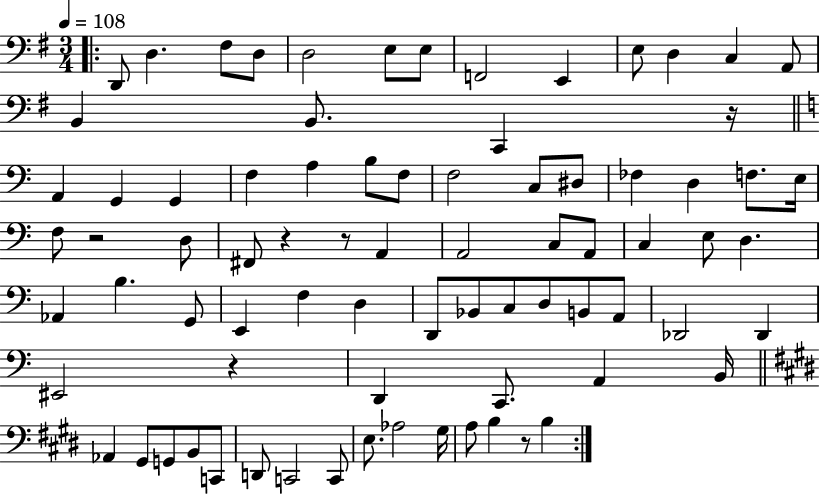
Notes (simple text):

D2/e D3/q. F#3/e D3/e D3/h E3/e E3/e F2/h E2/q E3/e D3/q C3/q A2/e B2/q B2/e. C2/q R/s A2/q G2/q G2/q F3/q A3/q B3/e F3/e F3/h C3/e D#3/e Fb3/q D3/q F3/e. E3/s F3/e R/h D3/e F#2/e R/q R/e A2/q A2/h C3/e A2/e C3/q E3/e D3/q. Ab2/q B3/q. G2/e E2/q F3/q D3/q D2/e Bb2/e C3/e D3/e B2/e A2/e Db2/h Db2/q E#2/h R/q D2/q C2/e. A2/q B2/s Ab2/q G#2/e G2/e B2/e C2/e D2/e C2/h C2/e E3/e. Ab3/h G#3/s A3/e B3/q R/e B3/q